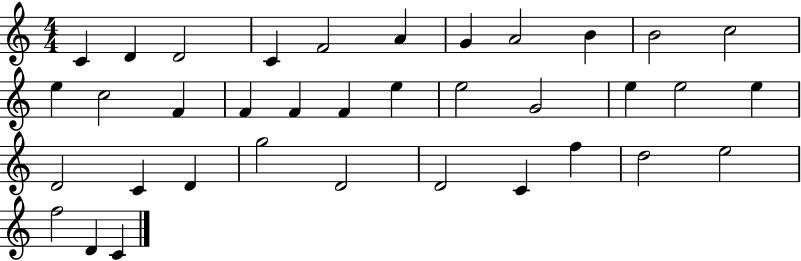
X:1
T:
M:4/4
L:1/8
K:C
C2 D2 D4 | C2 F4 A2 | G2 A4 B2 | B4 c4 |
e2 c4 F2 | F2 F2 F2 e2 | e4 G4 | e2 e4 e2 |
D4 C2 D2 | g4 D4 | D4 C2 f2 | d4 e4 |
f4 D2 C2 |]